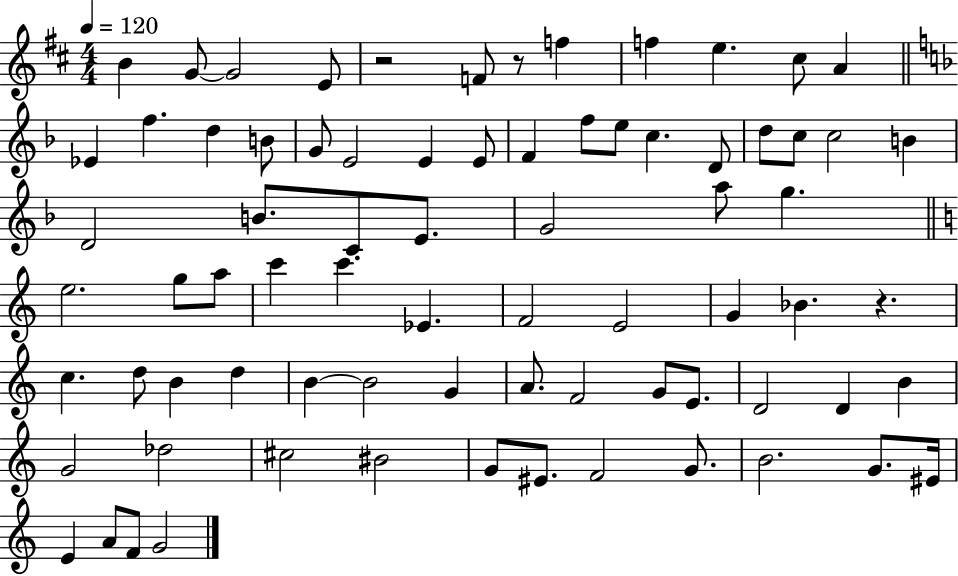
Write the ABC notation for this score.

X:1
T:
M:4/4
L:1/8
Q:1/4=120
K:D
B2 G- G4 E | z4 =F z =f2 | =f2 e3 c A2 ||
K:F
_E2 f3 d2 =B | G E4 E2 E | F2 f e c3 D | d c c4 =B2 |
D4 =B3/2 C E3/2 | G4 a g3 ||
K:Am
e6 g a | c'2 c'3 _E3 | F4 E4 | G2 _B3 z3 |
c3 d B2 d2 | B2- B4 G2 | A3/2 F4 G E3/2 | D4 D2 B2 |
G4 _d4 | ^c4 ^B4 | G ^E3/2 F4 G3/2 | B6 G3/2 ^E/2 |
E2 A F G4 |]